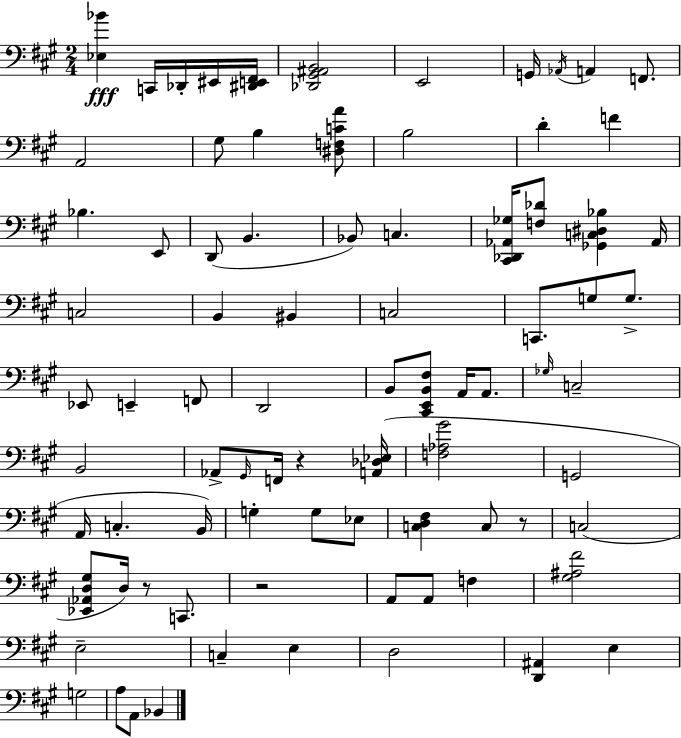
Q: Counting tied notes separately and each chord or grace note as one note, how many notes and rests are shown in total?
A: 82